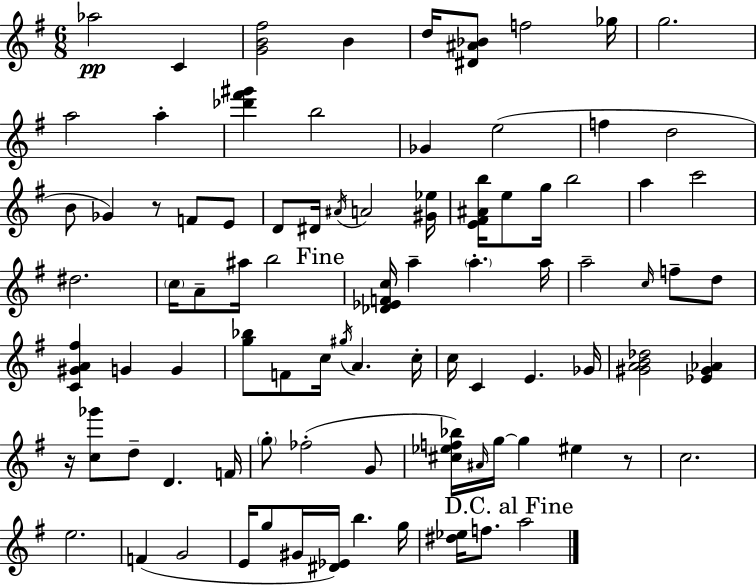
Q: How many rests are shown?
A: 3